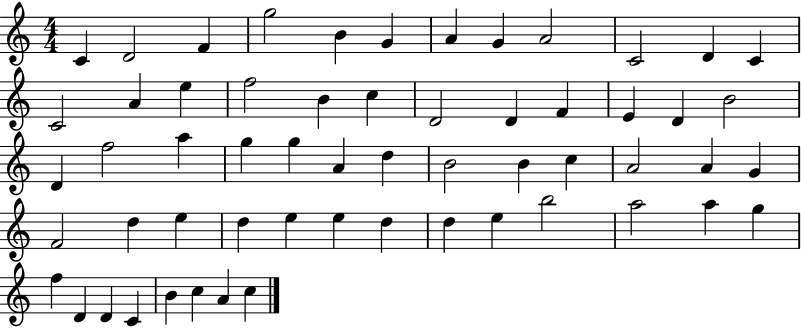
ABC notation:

X:1
T:
M:4/4
L:1/8
K:C
C2 D4 F2 | g4 B2 G2 | A2 G2 A4 | C4 D2 C2 |
C4 A2 e2 | f4 B2 c2 | D4 D2 F2 | E2 D2 B4 |
D2 f4 a2 | g2 g2 A2 d2 | B4 B2 c2 | A4 A2 G2 |
F4 d2 e2 | d2 e2 e2 d2 | d2 e2 b4 | a4 a2 g2 |
f2 D2 D2 C2 | B2 c2 A2 c2 |]